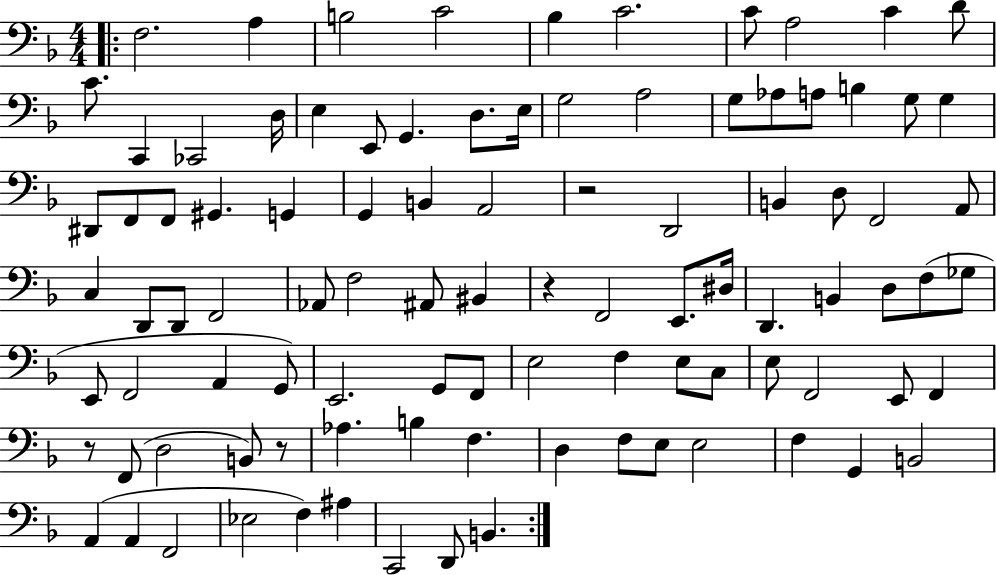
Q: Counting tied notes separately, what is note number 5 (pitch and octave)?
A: Bb3